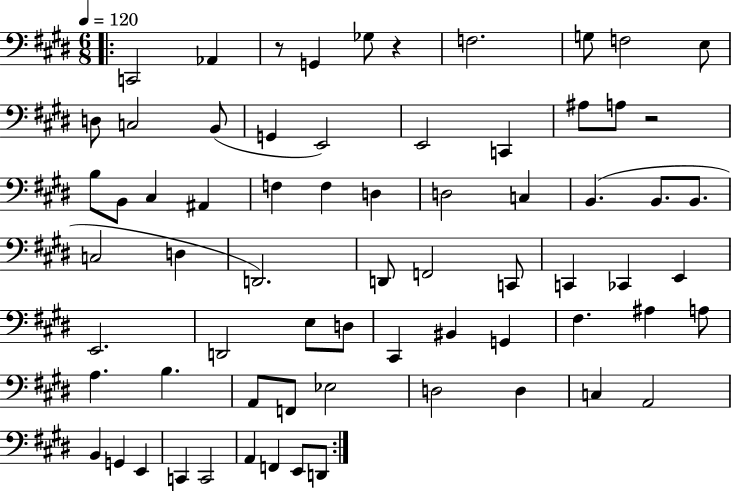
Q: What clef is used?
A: bass